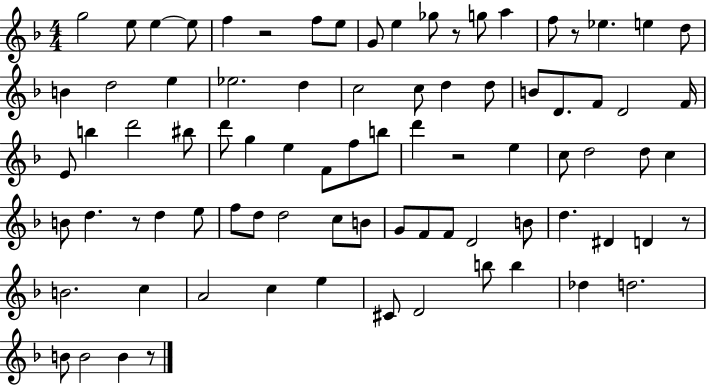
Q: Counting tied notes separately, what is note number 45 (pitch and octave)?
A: D5